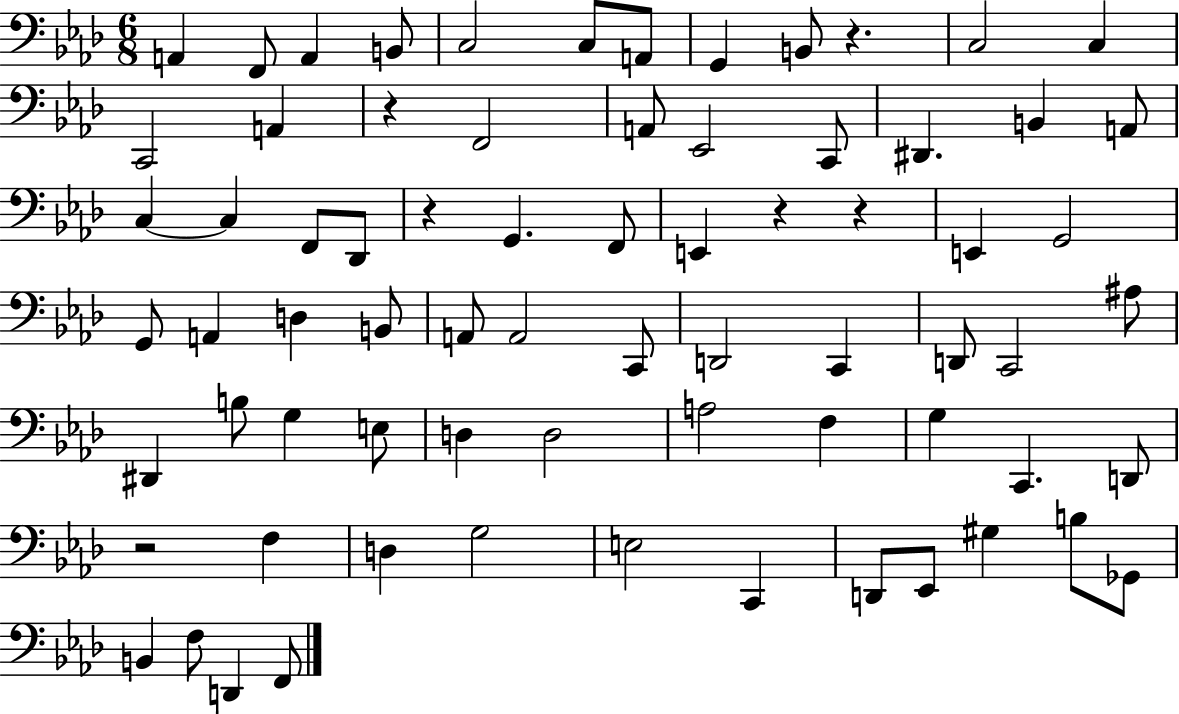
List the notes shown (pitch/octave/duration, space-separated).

A2/q F2/e A2/q B2/e C3/h C3/e A2/e G2/q B2/e R/q. C3/h C3/q C2/h A2/q R/q F2/h A2/e Eb2/h C2/e D#2/q. B2/q A2/e C3/q C3/q F2/e Db2/e R/q G2/q. F2/e E2/q R/q R/q E2/q G2/h G2/e A2/q D3/q B2/e A2/e A2/h C2/e D2/h C2/q D2/e C2/h A#3/e D#2/q B3/e G3/q E3/e D3/q D3/h A3/h F3/q G3/q C2/q. D2/e R/h F3/q D3/q G3/h E3/h C2/q D2/e Eb2/e G#3/q B3/e Gb2/e B2/q F3/e D2/q F2/e